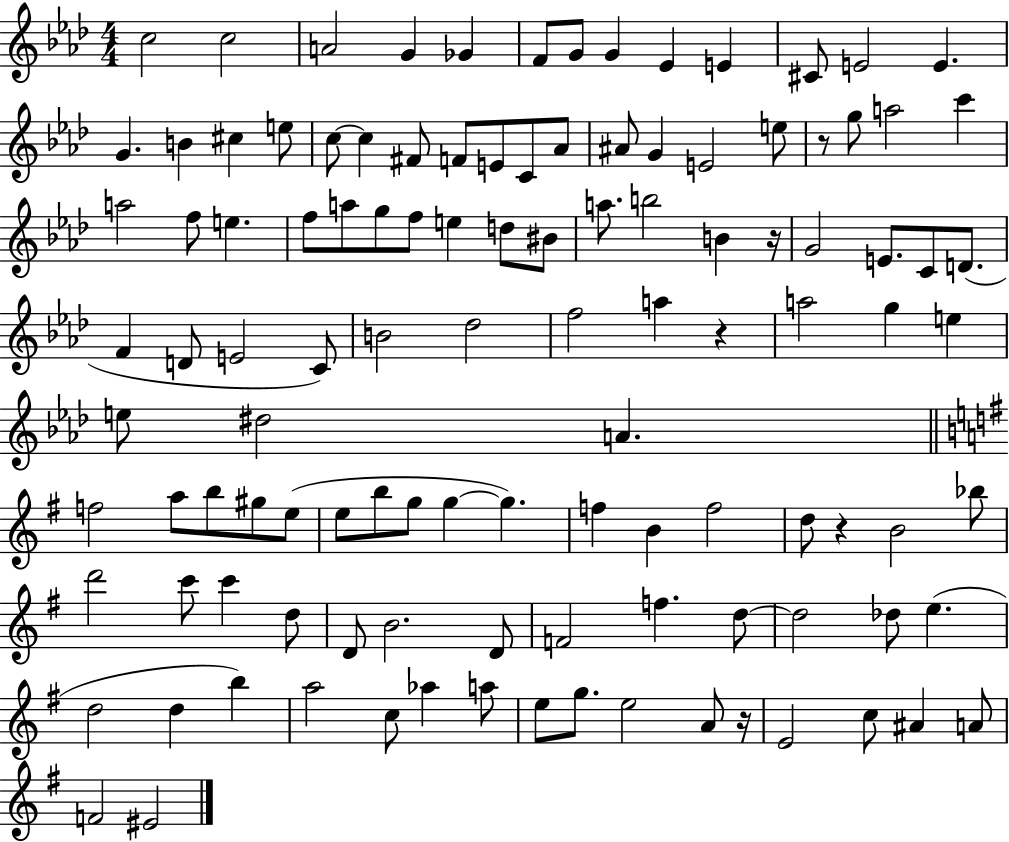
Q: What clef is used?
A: treble